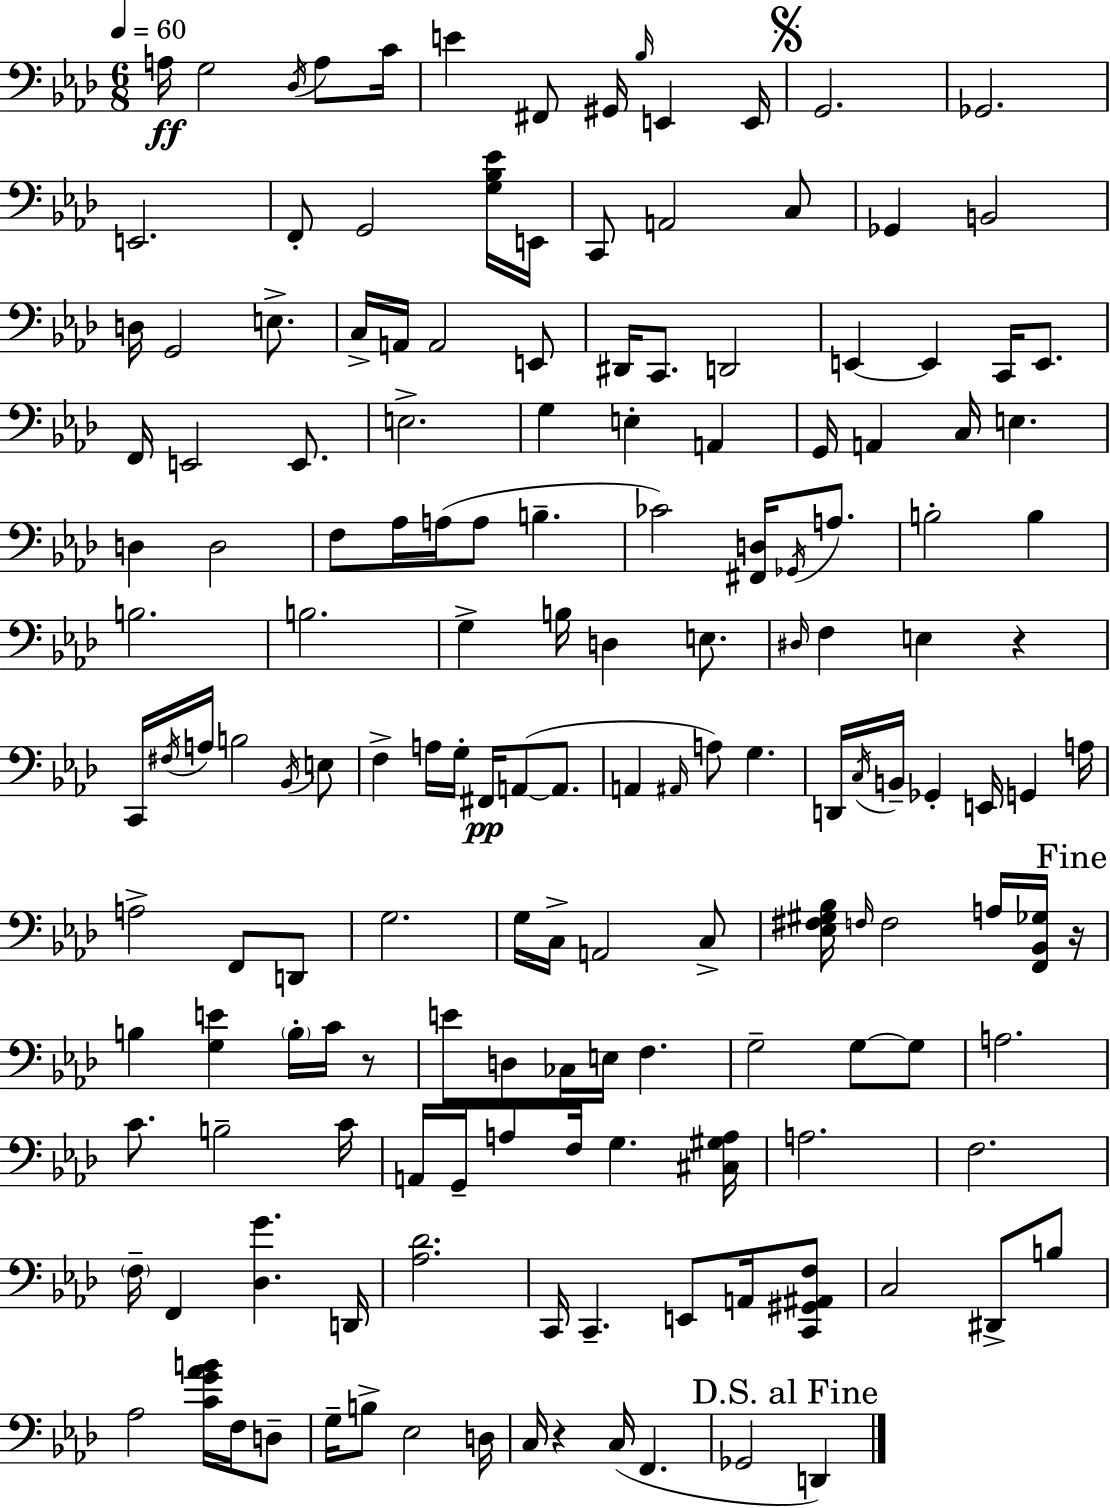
X:1
T:
M:6/8
L:1/8
Q:1/4=60
K:Fm clef=bass
!ff!=A,/2 G,4 {/D,/2} =A, C/2 | =E2 ^F,, ^G,,/2 {B,/2} =E,,2 =E,,/2 !segno!| G,,6 | _G,,6 |
=E,,6 | .F,, G,,4 [G,B,E]/2 =E,,/2 | C,, =A,,4 C, | _G,,2 =B,,4 |
=D,/2 G,,4 !accent!=E,3/2 | !accent!C,/2 =A,,/2 =A,,4 =E,, | ^D,,/2 C,,3/2 =D,,4 | =E,,2- =E,,2 C,,/2 =E,,3/2 |
F,,/2 =E,,4 =E,,3/2 | !accent!=E,6 | G,2 .=E,2 =A,,2 | G,,/2 =A,,2 C,/2 =E,3 |
=D,2 =D,4 | F, A,/2 (=A,/2 =A, !tenuto!=B,3 | _C4) [^F,,=D,]/2 {/_G,,/2} =A,3/2 | .=B,4 =B,2 |
=B,6 | =B,6 | !accent!G,2 =B,/2 =D,2 =E,3/2 | {^D,/2} F,2 =E,2 z2 |
C,,/2 {/^F,/2} =A,/2 =B,4 {/_B,,/2} =E, | !accent!F,2 =A,/2 .G,/2 !pp!^F,,/2 (=A,,- =A,,3/2 | =A,,2 {^A,,/2} =A,) G,3 | =D,,/2 {/C,/2} !tenuto!=B,,/2 ._G,,2 =E,,/2 =G,,2 =A,/2 |
!accent!=A,4 F,, =D,, | G,6 | G,/2 !accent!C,/2 =A,,4 !accent!C, | [E,^F,^G,B,]/2 {=F,/2} =F,4 =A,/2 [=F,,B,,_G,]/2 z/2 "^Fine"|
=B,2 [G,=E]2 .=B,/2 C/2 z | =E =D, _C,/2 =E,/2 F,3 | !tenuto!G,4 G,- G, | =A,6 |
C3/2 !tenuto!=B,4 C/2 | =A,,/2 !tenuto!G,,/2 =A, F,/2 G,3 [^C,^G,=A,]/2 | =A,6 | F,6 |
!tenuto!F,/2 F,,2 [D,G]3 =D,,/2 | [A,D]6 | C,,/2 !tenuto!C,,3 =E,, =A,,/2 [C,,^G,,^A,,F,] | C,4 !accent!^D,, =B, |
A,4 [CGA=B]/2 F,/2 !tenuto!=D, | !tenuto!G,/2 !accent!=B, E,4 =D,/2 | C,/2 z2 (C,/2 F,,3 | _G,,4 =D,,2) "^D.S. al Fine"|]